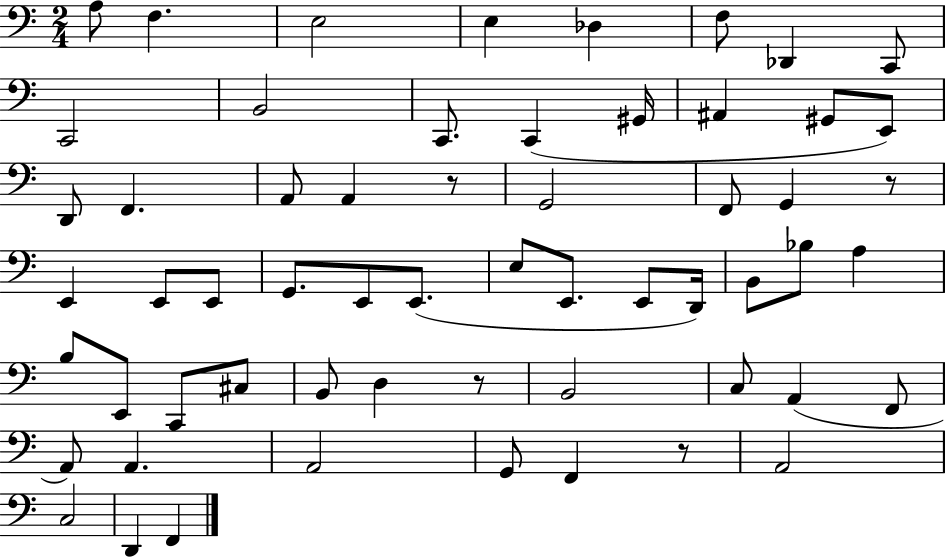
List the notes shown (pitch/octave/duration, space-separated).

A3/e F3/q. E3/h E3/q Db3/q F3/e Db2/q C2/e C2/h B2/h C2/e. C2/q G#2/s A#2/q G#2/e E2/e D2/e F2/q. A2/e A2/q R/e G2/h F2/e G2/q R/e E2/q E2/e E2/e G2/e. E2/e E2/e. E3/e E2/e. E2/e D2/s B2/e Bb3/e A3/q B3/e E2/e C2/e C#3/e B2/e D3/q R/e B2/h C3/e A2/q F2/e A2/e A2/q. A2/h G2/e F2/q R/e A2/h C3/h D2/q F2/q